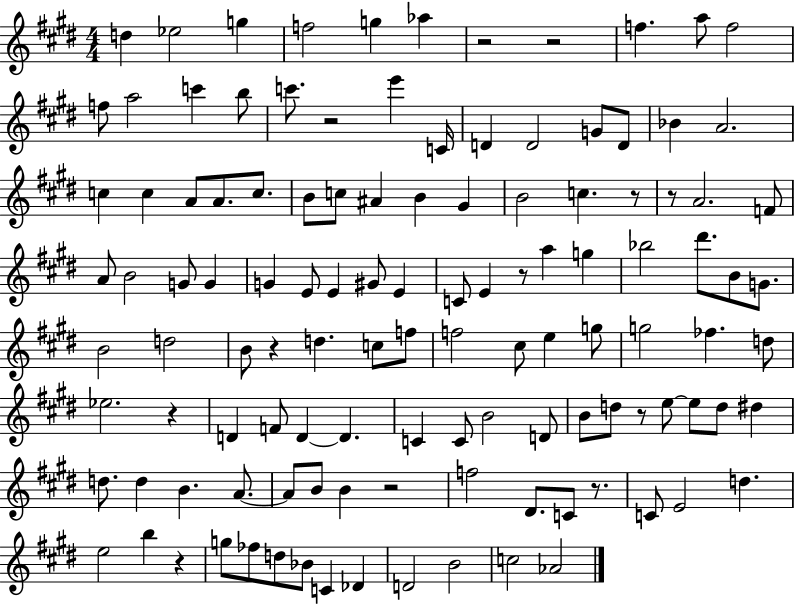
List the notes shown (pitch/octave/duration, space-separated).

D5/q Eb5/h G5/q F5/h G5/q Ab5/q R/h R/h F5/q. A5/e F5/h F5/e A5/h C6/q B5/e C6/e. R/h E6/q C4/s D4/q D4/h G4/e D4/e Bb4/q A4/h. C5/q C5/q A4/e A4/e. C5/e. B4/e C5/e A#4/q B4/q G#4/q B4/h C5/q. R/e R/e A4/h. F4/e A4/e B4/h G4/e G4/q G4/q E4/e E4/q G#4/e E4/q C4/e E4/q R/e A5/q G5/q Bb5/h D#6/e. B4/e G4/e. B4/h D5/h B4/e R/q D5/q. C5/e F5/e F5/h C#5/e E5/q G5/e G5/h Fb5/q. D5/e Eb5/h. R/q D4/q F4/e D4/q D4/q. C4/q C4/e B4/h D4/e B4/e D5/e R/e E5/e E5/e D5/e D#5/q D5/e. D5/q B4/q. A4/e. A4/e B4/e B4/q R/h F5/h D#4/e. C4/e R/e. C4/e E4/h D5/q. E5/h B5/q R/q G5/e Fb5/e D5/e Bb4/e C4/q Db4/q D4/h B4/h C5/h Ab4/h